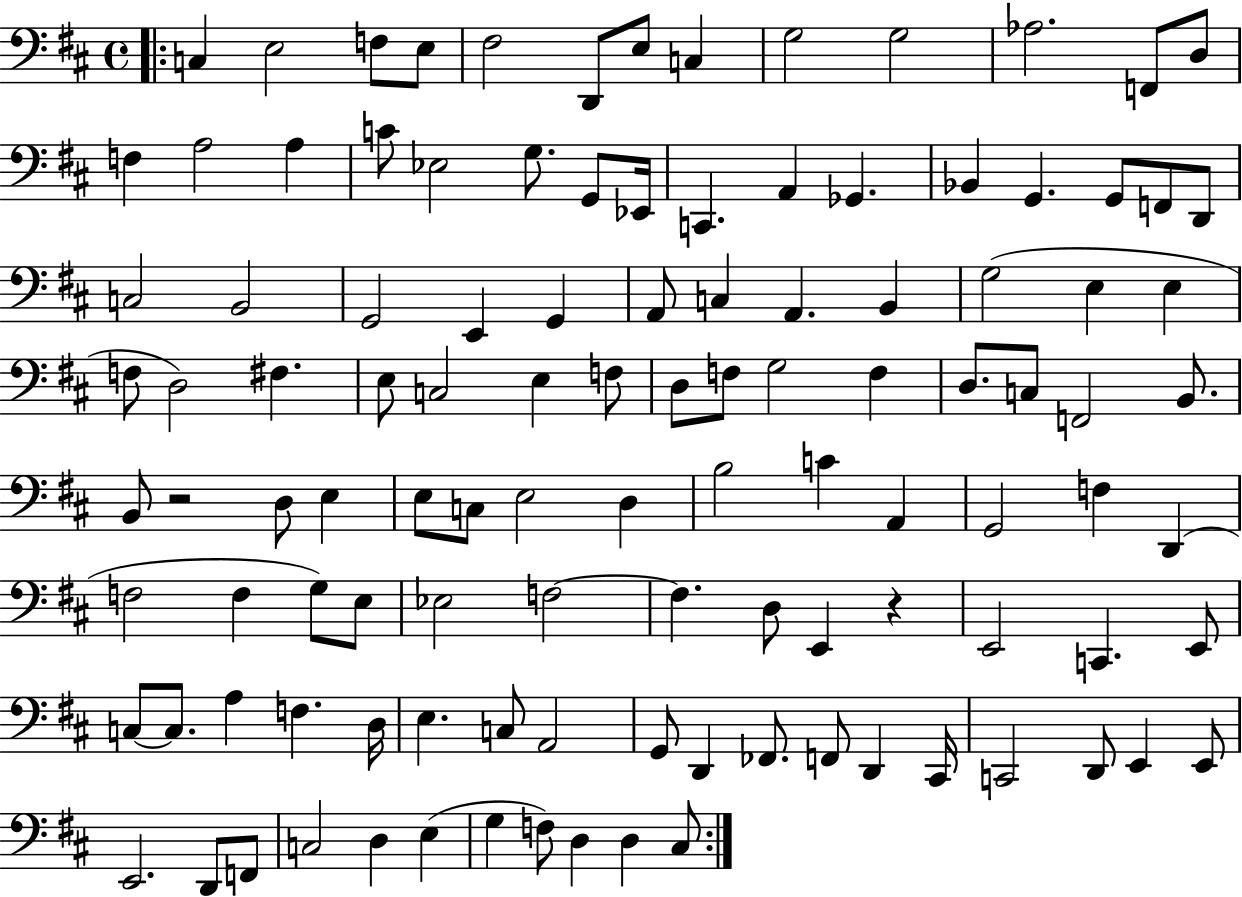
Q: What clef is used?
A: bass